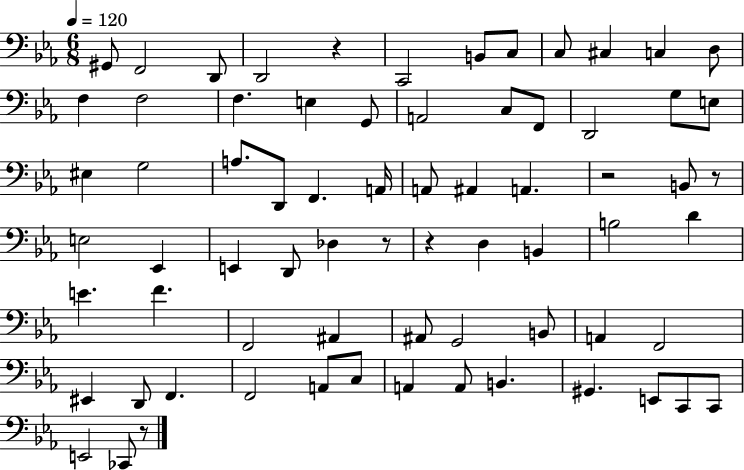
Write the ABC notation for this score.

X:1
T:
M:6/8
L:1/8
Q:1/4=120
K:Eb clef=bass
^G,, F,,4 D,, | D,,4 z2 | C,,4 =B,, C, | C, ^C,2 =C,2 D, |
F,2 F,4 | F,3 =E,2 G,, | =A,,4 C, F,, | D,,4 G, =E, |
^E,2 G,4 | =A,3/2 D,, F,,3 =A,,/2 | =A,, ^A,,2 =A,,3 | z4 =B,, z |
=E,4 _E,,2 | =E,,2 D,, _D,2 z | z2 D,2 =B,,2 | =B,4 D2 |
=E3 F3 | F,,4 ^A,,2 | ^A,, G,,4 =B,, | =A,,2 F,,4 |
^E,,2 D,, F,,3 | F,,4 =A,, C, | =A,,2 =A,, =B,,3 | ^G,,3 =E,, C,, C,, |
=E,,4 _C,, z |]